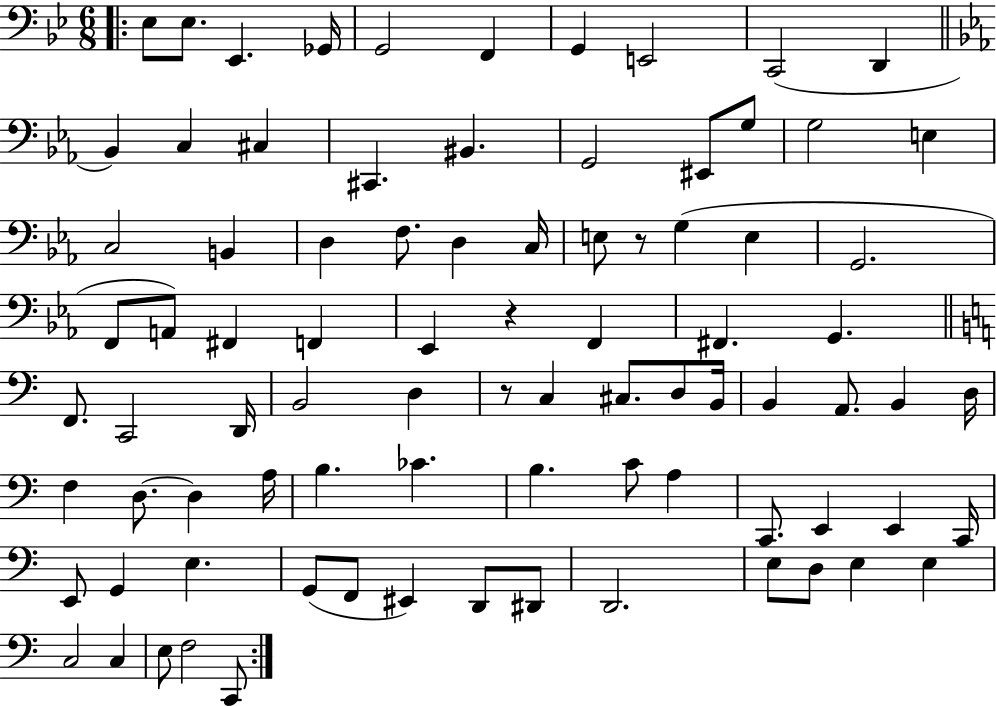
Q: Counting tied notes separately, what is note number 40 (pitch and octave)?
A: C2